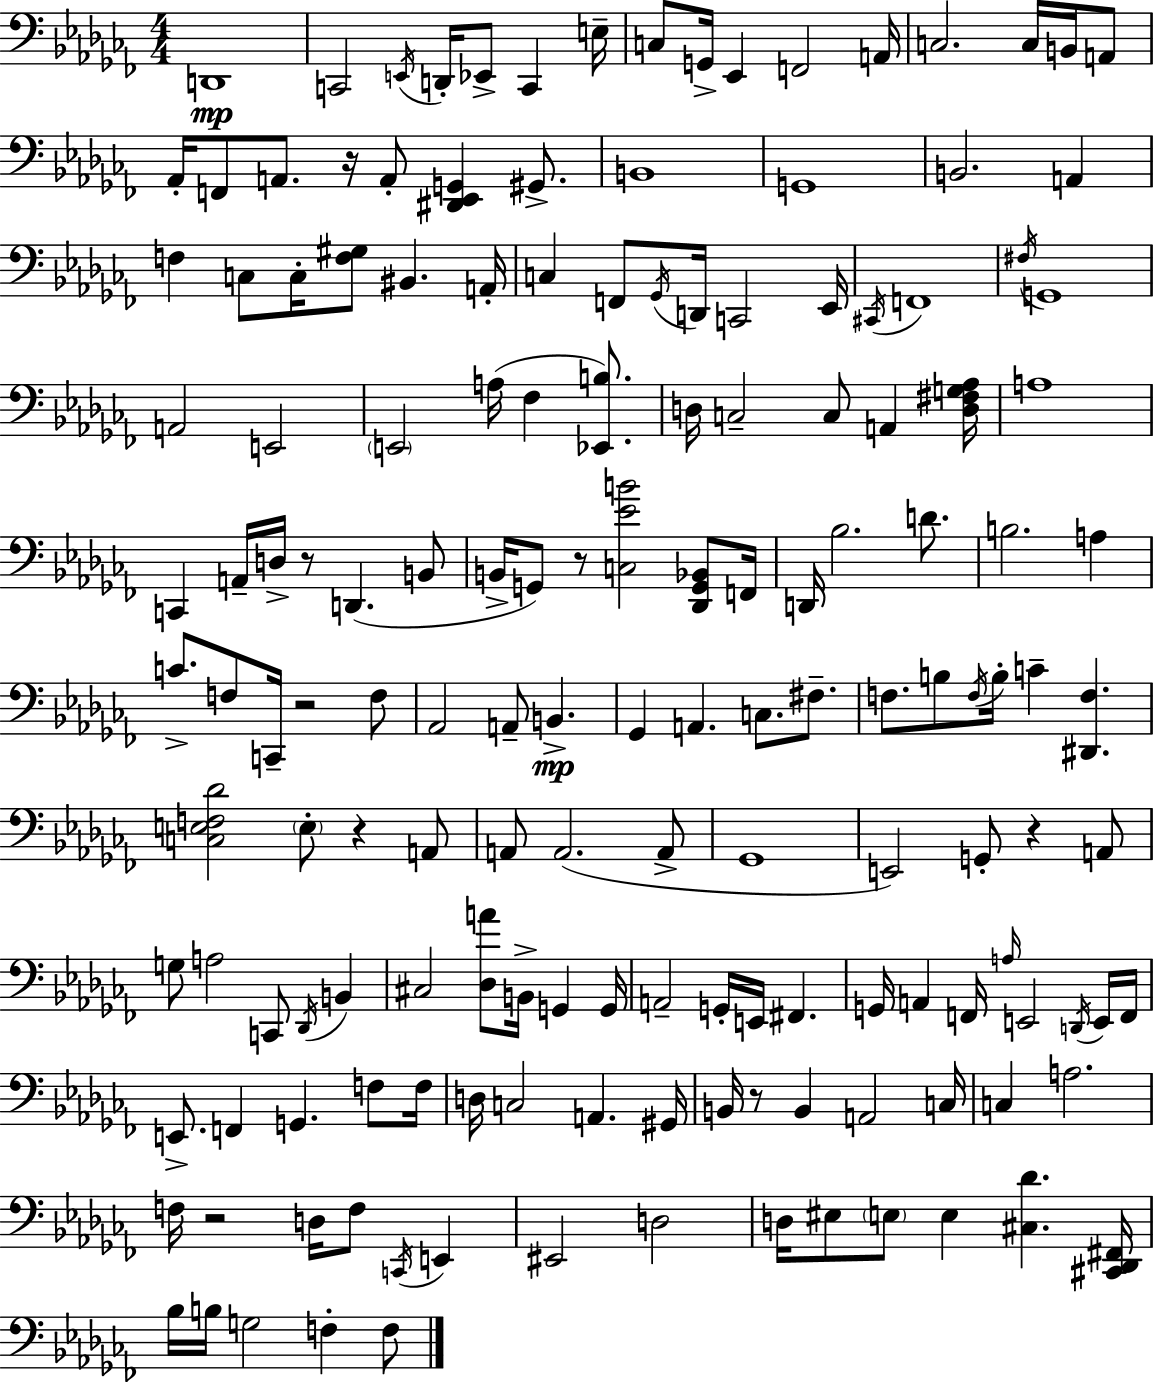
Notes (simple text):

D2/w C2/h {E2/s} D2/s Eb2/e C2/q E3/s C3/e G2/s Eb2/q F2/h A2/s C3/h. C3/s B2/s A2/e Ab2/s F2/e A2/e. R/s A2/e [D#2,Eb2,G2]/q G#2/e. B2/w G2/w B2/h. A2/q F3/q C3/e C3/s [F3,G#3]/e B#2/q. A2/s C3/q F2/e {Gb2/s} D2/s C2/h Eb2/s {C#2/s} F2/w {F#3/s} G2/w A2/h E2/h E2/h A3/s Fb3/q [Eb2,B3]/e. D3/s C3/h C3/e A2/q [D3,F#3,G3,Ab3]/s A3/w C2/q A2/s D3/s R/e D2/q. B2/e B2/s G2/e R/e [C3,Eb4,B4]/h [Db2,G2,Bb2]/e F2/s D2/s Bb3/h. D4/e. B3/h. A3/q C4/e. F3/e C2/s R/h F3/e Ab2/h A2/e B2/q. Gb2/q A2/q. C3/e. F#3/e. F3/e. B3/e {F3/s} B3/s C4/q [D#2,F3]/q. [C3,E3,F3,Db4]/h E3/e R/q A2/e A2/e A2/h. A2/e Gb2/w E2/h G2/e R/q A2/e G3/e A3/h C2/e {Db2/s} B2/q C#3/h [Db3,A4]/e B2/s G2/q G2/s A2/h G2/s E2/s F#2/q. G2/s A2/q F2/s {A3/s} E2/h {D2/s} E2/s F2/s E2/e. F2/q G2/q. F3/e F3/s D3/s C3/h A2/q. G#2/s B2/s R/e B2/q A2/h C3/s C3/q A3/h. F3/s R/h D3/s F3/e {C2/s} E2/q E#2/h D3/h D3/s E#3/e E3/e E3/q [C#3,Db4]/q. [C#2,Db2,F#2]/s Bb3/s B3/s G3/h F3/q F3/e